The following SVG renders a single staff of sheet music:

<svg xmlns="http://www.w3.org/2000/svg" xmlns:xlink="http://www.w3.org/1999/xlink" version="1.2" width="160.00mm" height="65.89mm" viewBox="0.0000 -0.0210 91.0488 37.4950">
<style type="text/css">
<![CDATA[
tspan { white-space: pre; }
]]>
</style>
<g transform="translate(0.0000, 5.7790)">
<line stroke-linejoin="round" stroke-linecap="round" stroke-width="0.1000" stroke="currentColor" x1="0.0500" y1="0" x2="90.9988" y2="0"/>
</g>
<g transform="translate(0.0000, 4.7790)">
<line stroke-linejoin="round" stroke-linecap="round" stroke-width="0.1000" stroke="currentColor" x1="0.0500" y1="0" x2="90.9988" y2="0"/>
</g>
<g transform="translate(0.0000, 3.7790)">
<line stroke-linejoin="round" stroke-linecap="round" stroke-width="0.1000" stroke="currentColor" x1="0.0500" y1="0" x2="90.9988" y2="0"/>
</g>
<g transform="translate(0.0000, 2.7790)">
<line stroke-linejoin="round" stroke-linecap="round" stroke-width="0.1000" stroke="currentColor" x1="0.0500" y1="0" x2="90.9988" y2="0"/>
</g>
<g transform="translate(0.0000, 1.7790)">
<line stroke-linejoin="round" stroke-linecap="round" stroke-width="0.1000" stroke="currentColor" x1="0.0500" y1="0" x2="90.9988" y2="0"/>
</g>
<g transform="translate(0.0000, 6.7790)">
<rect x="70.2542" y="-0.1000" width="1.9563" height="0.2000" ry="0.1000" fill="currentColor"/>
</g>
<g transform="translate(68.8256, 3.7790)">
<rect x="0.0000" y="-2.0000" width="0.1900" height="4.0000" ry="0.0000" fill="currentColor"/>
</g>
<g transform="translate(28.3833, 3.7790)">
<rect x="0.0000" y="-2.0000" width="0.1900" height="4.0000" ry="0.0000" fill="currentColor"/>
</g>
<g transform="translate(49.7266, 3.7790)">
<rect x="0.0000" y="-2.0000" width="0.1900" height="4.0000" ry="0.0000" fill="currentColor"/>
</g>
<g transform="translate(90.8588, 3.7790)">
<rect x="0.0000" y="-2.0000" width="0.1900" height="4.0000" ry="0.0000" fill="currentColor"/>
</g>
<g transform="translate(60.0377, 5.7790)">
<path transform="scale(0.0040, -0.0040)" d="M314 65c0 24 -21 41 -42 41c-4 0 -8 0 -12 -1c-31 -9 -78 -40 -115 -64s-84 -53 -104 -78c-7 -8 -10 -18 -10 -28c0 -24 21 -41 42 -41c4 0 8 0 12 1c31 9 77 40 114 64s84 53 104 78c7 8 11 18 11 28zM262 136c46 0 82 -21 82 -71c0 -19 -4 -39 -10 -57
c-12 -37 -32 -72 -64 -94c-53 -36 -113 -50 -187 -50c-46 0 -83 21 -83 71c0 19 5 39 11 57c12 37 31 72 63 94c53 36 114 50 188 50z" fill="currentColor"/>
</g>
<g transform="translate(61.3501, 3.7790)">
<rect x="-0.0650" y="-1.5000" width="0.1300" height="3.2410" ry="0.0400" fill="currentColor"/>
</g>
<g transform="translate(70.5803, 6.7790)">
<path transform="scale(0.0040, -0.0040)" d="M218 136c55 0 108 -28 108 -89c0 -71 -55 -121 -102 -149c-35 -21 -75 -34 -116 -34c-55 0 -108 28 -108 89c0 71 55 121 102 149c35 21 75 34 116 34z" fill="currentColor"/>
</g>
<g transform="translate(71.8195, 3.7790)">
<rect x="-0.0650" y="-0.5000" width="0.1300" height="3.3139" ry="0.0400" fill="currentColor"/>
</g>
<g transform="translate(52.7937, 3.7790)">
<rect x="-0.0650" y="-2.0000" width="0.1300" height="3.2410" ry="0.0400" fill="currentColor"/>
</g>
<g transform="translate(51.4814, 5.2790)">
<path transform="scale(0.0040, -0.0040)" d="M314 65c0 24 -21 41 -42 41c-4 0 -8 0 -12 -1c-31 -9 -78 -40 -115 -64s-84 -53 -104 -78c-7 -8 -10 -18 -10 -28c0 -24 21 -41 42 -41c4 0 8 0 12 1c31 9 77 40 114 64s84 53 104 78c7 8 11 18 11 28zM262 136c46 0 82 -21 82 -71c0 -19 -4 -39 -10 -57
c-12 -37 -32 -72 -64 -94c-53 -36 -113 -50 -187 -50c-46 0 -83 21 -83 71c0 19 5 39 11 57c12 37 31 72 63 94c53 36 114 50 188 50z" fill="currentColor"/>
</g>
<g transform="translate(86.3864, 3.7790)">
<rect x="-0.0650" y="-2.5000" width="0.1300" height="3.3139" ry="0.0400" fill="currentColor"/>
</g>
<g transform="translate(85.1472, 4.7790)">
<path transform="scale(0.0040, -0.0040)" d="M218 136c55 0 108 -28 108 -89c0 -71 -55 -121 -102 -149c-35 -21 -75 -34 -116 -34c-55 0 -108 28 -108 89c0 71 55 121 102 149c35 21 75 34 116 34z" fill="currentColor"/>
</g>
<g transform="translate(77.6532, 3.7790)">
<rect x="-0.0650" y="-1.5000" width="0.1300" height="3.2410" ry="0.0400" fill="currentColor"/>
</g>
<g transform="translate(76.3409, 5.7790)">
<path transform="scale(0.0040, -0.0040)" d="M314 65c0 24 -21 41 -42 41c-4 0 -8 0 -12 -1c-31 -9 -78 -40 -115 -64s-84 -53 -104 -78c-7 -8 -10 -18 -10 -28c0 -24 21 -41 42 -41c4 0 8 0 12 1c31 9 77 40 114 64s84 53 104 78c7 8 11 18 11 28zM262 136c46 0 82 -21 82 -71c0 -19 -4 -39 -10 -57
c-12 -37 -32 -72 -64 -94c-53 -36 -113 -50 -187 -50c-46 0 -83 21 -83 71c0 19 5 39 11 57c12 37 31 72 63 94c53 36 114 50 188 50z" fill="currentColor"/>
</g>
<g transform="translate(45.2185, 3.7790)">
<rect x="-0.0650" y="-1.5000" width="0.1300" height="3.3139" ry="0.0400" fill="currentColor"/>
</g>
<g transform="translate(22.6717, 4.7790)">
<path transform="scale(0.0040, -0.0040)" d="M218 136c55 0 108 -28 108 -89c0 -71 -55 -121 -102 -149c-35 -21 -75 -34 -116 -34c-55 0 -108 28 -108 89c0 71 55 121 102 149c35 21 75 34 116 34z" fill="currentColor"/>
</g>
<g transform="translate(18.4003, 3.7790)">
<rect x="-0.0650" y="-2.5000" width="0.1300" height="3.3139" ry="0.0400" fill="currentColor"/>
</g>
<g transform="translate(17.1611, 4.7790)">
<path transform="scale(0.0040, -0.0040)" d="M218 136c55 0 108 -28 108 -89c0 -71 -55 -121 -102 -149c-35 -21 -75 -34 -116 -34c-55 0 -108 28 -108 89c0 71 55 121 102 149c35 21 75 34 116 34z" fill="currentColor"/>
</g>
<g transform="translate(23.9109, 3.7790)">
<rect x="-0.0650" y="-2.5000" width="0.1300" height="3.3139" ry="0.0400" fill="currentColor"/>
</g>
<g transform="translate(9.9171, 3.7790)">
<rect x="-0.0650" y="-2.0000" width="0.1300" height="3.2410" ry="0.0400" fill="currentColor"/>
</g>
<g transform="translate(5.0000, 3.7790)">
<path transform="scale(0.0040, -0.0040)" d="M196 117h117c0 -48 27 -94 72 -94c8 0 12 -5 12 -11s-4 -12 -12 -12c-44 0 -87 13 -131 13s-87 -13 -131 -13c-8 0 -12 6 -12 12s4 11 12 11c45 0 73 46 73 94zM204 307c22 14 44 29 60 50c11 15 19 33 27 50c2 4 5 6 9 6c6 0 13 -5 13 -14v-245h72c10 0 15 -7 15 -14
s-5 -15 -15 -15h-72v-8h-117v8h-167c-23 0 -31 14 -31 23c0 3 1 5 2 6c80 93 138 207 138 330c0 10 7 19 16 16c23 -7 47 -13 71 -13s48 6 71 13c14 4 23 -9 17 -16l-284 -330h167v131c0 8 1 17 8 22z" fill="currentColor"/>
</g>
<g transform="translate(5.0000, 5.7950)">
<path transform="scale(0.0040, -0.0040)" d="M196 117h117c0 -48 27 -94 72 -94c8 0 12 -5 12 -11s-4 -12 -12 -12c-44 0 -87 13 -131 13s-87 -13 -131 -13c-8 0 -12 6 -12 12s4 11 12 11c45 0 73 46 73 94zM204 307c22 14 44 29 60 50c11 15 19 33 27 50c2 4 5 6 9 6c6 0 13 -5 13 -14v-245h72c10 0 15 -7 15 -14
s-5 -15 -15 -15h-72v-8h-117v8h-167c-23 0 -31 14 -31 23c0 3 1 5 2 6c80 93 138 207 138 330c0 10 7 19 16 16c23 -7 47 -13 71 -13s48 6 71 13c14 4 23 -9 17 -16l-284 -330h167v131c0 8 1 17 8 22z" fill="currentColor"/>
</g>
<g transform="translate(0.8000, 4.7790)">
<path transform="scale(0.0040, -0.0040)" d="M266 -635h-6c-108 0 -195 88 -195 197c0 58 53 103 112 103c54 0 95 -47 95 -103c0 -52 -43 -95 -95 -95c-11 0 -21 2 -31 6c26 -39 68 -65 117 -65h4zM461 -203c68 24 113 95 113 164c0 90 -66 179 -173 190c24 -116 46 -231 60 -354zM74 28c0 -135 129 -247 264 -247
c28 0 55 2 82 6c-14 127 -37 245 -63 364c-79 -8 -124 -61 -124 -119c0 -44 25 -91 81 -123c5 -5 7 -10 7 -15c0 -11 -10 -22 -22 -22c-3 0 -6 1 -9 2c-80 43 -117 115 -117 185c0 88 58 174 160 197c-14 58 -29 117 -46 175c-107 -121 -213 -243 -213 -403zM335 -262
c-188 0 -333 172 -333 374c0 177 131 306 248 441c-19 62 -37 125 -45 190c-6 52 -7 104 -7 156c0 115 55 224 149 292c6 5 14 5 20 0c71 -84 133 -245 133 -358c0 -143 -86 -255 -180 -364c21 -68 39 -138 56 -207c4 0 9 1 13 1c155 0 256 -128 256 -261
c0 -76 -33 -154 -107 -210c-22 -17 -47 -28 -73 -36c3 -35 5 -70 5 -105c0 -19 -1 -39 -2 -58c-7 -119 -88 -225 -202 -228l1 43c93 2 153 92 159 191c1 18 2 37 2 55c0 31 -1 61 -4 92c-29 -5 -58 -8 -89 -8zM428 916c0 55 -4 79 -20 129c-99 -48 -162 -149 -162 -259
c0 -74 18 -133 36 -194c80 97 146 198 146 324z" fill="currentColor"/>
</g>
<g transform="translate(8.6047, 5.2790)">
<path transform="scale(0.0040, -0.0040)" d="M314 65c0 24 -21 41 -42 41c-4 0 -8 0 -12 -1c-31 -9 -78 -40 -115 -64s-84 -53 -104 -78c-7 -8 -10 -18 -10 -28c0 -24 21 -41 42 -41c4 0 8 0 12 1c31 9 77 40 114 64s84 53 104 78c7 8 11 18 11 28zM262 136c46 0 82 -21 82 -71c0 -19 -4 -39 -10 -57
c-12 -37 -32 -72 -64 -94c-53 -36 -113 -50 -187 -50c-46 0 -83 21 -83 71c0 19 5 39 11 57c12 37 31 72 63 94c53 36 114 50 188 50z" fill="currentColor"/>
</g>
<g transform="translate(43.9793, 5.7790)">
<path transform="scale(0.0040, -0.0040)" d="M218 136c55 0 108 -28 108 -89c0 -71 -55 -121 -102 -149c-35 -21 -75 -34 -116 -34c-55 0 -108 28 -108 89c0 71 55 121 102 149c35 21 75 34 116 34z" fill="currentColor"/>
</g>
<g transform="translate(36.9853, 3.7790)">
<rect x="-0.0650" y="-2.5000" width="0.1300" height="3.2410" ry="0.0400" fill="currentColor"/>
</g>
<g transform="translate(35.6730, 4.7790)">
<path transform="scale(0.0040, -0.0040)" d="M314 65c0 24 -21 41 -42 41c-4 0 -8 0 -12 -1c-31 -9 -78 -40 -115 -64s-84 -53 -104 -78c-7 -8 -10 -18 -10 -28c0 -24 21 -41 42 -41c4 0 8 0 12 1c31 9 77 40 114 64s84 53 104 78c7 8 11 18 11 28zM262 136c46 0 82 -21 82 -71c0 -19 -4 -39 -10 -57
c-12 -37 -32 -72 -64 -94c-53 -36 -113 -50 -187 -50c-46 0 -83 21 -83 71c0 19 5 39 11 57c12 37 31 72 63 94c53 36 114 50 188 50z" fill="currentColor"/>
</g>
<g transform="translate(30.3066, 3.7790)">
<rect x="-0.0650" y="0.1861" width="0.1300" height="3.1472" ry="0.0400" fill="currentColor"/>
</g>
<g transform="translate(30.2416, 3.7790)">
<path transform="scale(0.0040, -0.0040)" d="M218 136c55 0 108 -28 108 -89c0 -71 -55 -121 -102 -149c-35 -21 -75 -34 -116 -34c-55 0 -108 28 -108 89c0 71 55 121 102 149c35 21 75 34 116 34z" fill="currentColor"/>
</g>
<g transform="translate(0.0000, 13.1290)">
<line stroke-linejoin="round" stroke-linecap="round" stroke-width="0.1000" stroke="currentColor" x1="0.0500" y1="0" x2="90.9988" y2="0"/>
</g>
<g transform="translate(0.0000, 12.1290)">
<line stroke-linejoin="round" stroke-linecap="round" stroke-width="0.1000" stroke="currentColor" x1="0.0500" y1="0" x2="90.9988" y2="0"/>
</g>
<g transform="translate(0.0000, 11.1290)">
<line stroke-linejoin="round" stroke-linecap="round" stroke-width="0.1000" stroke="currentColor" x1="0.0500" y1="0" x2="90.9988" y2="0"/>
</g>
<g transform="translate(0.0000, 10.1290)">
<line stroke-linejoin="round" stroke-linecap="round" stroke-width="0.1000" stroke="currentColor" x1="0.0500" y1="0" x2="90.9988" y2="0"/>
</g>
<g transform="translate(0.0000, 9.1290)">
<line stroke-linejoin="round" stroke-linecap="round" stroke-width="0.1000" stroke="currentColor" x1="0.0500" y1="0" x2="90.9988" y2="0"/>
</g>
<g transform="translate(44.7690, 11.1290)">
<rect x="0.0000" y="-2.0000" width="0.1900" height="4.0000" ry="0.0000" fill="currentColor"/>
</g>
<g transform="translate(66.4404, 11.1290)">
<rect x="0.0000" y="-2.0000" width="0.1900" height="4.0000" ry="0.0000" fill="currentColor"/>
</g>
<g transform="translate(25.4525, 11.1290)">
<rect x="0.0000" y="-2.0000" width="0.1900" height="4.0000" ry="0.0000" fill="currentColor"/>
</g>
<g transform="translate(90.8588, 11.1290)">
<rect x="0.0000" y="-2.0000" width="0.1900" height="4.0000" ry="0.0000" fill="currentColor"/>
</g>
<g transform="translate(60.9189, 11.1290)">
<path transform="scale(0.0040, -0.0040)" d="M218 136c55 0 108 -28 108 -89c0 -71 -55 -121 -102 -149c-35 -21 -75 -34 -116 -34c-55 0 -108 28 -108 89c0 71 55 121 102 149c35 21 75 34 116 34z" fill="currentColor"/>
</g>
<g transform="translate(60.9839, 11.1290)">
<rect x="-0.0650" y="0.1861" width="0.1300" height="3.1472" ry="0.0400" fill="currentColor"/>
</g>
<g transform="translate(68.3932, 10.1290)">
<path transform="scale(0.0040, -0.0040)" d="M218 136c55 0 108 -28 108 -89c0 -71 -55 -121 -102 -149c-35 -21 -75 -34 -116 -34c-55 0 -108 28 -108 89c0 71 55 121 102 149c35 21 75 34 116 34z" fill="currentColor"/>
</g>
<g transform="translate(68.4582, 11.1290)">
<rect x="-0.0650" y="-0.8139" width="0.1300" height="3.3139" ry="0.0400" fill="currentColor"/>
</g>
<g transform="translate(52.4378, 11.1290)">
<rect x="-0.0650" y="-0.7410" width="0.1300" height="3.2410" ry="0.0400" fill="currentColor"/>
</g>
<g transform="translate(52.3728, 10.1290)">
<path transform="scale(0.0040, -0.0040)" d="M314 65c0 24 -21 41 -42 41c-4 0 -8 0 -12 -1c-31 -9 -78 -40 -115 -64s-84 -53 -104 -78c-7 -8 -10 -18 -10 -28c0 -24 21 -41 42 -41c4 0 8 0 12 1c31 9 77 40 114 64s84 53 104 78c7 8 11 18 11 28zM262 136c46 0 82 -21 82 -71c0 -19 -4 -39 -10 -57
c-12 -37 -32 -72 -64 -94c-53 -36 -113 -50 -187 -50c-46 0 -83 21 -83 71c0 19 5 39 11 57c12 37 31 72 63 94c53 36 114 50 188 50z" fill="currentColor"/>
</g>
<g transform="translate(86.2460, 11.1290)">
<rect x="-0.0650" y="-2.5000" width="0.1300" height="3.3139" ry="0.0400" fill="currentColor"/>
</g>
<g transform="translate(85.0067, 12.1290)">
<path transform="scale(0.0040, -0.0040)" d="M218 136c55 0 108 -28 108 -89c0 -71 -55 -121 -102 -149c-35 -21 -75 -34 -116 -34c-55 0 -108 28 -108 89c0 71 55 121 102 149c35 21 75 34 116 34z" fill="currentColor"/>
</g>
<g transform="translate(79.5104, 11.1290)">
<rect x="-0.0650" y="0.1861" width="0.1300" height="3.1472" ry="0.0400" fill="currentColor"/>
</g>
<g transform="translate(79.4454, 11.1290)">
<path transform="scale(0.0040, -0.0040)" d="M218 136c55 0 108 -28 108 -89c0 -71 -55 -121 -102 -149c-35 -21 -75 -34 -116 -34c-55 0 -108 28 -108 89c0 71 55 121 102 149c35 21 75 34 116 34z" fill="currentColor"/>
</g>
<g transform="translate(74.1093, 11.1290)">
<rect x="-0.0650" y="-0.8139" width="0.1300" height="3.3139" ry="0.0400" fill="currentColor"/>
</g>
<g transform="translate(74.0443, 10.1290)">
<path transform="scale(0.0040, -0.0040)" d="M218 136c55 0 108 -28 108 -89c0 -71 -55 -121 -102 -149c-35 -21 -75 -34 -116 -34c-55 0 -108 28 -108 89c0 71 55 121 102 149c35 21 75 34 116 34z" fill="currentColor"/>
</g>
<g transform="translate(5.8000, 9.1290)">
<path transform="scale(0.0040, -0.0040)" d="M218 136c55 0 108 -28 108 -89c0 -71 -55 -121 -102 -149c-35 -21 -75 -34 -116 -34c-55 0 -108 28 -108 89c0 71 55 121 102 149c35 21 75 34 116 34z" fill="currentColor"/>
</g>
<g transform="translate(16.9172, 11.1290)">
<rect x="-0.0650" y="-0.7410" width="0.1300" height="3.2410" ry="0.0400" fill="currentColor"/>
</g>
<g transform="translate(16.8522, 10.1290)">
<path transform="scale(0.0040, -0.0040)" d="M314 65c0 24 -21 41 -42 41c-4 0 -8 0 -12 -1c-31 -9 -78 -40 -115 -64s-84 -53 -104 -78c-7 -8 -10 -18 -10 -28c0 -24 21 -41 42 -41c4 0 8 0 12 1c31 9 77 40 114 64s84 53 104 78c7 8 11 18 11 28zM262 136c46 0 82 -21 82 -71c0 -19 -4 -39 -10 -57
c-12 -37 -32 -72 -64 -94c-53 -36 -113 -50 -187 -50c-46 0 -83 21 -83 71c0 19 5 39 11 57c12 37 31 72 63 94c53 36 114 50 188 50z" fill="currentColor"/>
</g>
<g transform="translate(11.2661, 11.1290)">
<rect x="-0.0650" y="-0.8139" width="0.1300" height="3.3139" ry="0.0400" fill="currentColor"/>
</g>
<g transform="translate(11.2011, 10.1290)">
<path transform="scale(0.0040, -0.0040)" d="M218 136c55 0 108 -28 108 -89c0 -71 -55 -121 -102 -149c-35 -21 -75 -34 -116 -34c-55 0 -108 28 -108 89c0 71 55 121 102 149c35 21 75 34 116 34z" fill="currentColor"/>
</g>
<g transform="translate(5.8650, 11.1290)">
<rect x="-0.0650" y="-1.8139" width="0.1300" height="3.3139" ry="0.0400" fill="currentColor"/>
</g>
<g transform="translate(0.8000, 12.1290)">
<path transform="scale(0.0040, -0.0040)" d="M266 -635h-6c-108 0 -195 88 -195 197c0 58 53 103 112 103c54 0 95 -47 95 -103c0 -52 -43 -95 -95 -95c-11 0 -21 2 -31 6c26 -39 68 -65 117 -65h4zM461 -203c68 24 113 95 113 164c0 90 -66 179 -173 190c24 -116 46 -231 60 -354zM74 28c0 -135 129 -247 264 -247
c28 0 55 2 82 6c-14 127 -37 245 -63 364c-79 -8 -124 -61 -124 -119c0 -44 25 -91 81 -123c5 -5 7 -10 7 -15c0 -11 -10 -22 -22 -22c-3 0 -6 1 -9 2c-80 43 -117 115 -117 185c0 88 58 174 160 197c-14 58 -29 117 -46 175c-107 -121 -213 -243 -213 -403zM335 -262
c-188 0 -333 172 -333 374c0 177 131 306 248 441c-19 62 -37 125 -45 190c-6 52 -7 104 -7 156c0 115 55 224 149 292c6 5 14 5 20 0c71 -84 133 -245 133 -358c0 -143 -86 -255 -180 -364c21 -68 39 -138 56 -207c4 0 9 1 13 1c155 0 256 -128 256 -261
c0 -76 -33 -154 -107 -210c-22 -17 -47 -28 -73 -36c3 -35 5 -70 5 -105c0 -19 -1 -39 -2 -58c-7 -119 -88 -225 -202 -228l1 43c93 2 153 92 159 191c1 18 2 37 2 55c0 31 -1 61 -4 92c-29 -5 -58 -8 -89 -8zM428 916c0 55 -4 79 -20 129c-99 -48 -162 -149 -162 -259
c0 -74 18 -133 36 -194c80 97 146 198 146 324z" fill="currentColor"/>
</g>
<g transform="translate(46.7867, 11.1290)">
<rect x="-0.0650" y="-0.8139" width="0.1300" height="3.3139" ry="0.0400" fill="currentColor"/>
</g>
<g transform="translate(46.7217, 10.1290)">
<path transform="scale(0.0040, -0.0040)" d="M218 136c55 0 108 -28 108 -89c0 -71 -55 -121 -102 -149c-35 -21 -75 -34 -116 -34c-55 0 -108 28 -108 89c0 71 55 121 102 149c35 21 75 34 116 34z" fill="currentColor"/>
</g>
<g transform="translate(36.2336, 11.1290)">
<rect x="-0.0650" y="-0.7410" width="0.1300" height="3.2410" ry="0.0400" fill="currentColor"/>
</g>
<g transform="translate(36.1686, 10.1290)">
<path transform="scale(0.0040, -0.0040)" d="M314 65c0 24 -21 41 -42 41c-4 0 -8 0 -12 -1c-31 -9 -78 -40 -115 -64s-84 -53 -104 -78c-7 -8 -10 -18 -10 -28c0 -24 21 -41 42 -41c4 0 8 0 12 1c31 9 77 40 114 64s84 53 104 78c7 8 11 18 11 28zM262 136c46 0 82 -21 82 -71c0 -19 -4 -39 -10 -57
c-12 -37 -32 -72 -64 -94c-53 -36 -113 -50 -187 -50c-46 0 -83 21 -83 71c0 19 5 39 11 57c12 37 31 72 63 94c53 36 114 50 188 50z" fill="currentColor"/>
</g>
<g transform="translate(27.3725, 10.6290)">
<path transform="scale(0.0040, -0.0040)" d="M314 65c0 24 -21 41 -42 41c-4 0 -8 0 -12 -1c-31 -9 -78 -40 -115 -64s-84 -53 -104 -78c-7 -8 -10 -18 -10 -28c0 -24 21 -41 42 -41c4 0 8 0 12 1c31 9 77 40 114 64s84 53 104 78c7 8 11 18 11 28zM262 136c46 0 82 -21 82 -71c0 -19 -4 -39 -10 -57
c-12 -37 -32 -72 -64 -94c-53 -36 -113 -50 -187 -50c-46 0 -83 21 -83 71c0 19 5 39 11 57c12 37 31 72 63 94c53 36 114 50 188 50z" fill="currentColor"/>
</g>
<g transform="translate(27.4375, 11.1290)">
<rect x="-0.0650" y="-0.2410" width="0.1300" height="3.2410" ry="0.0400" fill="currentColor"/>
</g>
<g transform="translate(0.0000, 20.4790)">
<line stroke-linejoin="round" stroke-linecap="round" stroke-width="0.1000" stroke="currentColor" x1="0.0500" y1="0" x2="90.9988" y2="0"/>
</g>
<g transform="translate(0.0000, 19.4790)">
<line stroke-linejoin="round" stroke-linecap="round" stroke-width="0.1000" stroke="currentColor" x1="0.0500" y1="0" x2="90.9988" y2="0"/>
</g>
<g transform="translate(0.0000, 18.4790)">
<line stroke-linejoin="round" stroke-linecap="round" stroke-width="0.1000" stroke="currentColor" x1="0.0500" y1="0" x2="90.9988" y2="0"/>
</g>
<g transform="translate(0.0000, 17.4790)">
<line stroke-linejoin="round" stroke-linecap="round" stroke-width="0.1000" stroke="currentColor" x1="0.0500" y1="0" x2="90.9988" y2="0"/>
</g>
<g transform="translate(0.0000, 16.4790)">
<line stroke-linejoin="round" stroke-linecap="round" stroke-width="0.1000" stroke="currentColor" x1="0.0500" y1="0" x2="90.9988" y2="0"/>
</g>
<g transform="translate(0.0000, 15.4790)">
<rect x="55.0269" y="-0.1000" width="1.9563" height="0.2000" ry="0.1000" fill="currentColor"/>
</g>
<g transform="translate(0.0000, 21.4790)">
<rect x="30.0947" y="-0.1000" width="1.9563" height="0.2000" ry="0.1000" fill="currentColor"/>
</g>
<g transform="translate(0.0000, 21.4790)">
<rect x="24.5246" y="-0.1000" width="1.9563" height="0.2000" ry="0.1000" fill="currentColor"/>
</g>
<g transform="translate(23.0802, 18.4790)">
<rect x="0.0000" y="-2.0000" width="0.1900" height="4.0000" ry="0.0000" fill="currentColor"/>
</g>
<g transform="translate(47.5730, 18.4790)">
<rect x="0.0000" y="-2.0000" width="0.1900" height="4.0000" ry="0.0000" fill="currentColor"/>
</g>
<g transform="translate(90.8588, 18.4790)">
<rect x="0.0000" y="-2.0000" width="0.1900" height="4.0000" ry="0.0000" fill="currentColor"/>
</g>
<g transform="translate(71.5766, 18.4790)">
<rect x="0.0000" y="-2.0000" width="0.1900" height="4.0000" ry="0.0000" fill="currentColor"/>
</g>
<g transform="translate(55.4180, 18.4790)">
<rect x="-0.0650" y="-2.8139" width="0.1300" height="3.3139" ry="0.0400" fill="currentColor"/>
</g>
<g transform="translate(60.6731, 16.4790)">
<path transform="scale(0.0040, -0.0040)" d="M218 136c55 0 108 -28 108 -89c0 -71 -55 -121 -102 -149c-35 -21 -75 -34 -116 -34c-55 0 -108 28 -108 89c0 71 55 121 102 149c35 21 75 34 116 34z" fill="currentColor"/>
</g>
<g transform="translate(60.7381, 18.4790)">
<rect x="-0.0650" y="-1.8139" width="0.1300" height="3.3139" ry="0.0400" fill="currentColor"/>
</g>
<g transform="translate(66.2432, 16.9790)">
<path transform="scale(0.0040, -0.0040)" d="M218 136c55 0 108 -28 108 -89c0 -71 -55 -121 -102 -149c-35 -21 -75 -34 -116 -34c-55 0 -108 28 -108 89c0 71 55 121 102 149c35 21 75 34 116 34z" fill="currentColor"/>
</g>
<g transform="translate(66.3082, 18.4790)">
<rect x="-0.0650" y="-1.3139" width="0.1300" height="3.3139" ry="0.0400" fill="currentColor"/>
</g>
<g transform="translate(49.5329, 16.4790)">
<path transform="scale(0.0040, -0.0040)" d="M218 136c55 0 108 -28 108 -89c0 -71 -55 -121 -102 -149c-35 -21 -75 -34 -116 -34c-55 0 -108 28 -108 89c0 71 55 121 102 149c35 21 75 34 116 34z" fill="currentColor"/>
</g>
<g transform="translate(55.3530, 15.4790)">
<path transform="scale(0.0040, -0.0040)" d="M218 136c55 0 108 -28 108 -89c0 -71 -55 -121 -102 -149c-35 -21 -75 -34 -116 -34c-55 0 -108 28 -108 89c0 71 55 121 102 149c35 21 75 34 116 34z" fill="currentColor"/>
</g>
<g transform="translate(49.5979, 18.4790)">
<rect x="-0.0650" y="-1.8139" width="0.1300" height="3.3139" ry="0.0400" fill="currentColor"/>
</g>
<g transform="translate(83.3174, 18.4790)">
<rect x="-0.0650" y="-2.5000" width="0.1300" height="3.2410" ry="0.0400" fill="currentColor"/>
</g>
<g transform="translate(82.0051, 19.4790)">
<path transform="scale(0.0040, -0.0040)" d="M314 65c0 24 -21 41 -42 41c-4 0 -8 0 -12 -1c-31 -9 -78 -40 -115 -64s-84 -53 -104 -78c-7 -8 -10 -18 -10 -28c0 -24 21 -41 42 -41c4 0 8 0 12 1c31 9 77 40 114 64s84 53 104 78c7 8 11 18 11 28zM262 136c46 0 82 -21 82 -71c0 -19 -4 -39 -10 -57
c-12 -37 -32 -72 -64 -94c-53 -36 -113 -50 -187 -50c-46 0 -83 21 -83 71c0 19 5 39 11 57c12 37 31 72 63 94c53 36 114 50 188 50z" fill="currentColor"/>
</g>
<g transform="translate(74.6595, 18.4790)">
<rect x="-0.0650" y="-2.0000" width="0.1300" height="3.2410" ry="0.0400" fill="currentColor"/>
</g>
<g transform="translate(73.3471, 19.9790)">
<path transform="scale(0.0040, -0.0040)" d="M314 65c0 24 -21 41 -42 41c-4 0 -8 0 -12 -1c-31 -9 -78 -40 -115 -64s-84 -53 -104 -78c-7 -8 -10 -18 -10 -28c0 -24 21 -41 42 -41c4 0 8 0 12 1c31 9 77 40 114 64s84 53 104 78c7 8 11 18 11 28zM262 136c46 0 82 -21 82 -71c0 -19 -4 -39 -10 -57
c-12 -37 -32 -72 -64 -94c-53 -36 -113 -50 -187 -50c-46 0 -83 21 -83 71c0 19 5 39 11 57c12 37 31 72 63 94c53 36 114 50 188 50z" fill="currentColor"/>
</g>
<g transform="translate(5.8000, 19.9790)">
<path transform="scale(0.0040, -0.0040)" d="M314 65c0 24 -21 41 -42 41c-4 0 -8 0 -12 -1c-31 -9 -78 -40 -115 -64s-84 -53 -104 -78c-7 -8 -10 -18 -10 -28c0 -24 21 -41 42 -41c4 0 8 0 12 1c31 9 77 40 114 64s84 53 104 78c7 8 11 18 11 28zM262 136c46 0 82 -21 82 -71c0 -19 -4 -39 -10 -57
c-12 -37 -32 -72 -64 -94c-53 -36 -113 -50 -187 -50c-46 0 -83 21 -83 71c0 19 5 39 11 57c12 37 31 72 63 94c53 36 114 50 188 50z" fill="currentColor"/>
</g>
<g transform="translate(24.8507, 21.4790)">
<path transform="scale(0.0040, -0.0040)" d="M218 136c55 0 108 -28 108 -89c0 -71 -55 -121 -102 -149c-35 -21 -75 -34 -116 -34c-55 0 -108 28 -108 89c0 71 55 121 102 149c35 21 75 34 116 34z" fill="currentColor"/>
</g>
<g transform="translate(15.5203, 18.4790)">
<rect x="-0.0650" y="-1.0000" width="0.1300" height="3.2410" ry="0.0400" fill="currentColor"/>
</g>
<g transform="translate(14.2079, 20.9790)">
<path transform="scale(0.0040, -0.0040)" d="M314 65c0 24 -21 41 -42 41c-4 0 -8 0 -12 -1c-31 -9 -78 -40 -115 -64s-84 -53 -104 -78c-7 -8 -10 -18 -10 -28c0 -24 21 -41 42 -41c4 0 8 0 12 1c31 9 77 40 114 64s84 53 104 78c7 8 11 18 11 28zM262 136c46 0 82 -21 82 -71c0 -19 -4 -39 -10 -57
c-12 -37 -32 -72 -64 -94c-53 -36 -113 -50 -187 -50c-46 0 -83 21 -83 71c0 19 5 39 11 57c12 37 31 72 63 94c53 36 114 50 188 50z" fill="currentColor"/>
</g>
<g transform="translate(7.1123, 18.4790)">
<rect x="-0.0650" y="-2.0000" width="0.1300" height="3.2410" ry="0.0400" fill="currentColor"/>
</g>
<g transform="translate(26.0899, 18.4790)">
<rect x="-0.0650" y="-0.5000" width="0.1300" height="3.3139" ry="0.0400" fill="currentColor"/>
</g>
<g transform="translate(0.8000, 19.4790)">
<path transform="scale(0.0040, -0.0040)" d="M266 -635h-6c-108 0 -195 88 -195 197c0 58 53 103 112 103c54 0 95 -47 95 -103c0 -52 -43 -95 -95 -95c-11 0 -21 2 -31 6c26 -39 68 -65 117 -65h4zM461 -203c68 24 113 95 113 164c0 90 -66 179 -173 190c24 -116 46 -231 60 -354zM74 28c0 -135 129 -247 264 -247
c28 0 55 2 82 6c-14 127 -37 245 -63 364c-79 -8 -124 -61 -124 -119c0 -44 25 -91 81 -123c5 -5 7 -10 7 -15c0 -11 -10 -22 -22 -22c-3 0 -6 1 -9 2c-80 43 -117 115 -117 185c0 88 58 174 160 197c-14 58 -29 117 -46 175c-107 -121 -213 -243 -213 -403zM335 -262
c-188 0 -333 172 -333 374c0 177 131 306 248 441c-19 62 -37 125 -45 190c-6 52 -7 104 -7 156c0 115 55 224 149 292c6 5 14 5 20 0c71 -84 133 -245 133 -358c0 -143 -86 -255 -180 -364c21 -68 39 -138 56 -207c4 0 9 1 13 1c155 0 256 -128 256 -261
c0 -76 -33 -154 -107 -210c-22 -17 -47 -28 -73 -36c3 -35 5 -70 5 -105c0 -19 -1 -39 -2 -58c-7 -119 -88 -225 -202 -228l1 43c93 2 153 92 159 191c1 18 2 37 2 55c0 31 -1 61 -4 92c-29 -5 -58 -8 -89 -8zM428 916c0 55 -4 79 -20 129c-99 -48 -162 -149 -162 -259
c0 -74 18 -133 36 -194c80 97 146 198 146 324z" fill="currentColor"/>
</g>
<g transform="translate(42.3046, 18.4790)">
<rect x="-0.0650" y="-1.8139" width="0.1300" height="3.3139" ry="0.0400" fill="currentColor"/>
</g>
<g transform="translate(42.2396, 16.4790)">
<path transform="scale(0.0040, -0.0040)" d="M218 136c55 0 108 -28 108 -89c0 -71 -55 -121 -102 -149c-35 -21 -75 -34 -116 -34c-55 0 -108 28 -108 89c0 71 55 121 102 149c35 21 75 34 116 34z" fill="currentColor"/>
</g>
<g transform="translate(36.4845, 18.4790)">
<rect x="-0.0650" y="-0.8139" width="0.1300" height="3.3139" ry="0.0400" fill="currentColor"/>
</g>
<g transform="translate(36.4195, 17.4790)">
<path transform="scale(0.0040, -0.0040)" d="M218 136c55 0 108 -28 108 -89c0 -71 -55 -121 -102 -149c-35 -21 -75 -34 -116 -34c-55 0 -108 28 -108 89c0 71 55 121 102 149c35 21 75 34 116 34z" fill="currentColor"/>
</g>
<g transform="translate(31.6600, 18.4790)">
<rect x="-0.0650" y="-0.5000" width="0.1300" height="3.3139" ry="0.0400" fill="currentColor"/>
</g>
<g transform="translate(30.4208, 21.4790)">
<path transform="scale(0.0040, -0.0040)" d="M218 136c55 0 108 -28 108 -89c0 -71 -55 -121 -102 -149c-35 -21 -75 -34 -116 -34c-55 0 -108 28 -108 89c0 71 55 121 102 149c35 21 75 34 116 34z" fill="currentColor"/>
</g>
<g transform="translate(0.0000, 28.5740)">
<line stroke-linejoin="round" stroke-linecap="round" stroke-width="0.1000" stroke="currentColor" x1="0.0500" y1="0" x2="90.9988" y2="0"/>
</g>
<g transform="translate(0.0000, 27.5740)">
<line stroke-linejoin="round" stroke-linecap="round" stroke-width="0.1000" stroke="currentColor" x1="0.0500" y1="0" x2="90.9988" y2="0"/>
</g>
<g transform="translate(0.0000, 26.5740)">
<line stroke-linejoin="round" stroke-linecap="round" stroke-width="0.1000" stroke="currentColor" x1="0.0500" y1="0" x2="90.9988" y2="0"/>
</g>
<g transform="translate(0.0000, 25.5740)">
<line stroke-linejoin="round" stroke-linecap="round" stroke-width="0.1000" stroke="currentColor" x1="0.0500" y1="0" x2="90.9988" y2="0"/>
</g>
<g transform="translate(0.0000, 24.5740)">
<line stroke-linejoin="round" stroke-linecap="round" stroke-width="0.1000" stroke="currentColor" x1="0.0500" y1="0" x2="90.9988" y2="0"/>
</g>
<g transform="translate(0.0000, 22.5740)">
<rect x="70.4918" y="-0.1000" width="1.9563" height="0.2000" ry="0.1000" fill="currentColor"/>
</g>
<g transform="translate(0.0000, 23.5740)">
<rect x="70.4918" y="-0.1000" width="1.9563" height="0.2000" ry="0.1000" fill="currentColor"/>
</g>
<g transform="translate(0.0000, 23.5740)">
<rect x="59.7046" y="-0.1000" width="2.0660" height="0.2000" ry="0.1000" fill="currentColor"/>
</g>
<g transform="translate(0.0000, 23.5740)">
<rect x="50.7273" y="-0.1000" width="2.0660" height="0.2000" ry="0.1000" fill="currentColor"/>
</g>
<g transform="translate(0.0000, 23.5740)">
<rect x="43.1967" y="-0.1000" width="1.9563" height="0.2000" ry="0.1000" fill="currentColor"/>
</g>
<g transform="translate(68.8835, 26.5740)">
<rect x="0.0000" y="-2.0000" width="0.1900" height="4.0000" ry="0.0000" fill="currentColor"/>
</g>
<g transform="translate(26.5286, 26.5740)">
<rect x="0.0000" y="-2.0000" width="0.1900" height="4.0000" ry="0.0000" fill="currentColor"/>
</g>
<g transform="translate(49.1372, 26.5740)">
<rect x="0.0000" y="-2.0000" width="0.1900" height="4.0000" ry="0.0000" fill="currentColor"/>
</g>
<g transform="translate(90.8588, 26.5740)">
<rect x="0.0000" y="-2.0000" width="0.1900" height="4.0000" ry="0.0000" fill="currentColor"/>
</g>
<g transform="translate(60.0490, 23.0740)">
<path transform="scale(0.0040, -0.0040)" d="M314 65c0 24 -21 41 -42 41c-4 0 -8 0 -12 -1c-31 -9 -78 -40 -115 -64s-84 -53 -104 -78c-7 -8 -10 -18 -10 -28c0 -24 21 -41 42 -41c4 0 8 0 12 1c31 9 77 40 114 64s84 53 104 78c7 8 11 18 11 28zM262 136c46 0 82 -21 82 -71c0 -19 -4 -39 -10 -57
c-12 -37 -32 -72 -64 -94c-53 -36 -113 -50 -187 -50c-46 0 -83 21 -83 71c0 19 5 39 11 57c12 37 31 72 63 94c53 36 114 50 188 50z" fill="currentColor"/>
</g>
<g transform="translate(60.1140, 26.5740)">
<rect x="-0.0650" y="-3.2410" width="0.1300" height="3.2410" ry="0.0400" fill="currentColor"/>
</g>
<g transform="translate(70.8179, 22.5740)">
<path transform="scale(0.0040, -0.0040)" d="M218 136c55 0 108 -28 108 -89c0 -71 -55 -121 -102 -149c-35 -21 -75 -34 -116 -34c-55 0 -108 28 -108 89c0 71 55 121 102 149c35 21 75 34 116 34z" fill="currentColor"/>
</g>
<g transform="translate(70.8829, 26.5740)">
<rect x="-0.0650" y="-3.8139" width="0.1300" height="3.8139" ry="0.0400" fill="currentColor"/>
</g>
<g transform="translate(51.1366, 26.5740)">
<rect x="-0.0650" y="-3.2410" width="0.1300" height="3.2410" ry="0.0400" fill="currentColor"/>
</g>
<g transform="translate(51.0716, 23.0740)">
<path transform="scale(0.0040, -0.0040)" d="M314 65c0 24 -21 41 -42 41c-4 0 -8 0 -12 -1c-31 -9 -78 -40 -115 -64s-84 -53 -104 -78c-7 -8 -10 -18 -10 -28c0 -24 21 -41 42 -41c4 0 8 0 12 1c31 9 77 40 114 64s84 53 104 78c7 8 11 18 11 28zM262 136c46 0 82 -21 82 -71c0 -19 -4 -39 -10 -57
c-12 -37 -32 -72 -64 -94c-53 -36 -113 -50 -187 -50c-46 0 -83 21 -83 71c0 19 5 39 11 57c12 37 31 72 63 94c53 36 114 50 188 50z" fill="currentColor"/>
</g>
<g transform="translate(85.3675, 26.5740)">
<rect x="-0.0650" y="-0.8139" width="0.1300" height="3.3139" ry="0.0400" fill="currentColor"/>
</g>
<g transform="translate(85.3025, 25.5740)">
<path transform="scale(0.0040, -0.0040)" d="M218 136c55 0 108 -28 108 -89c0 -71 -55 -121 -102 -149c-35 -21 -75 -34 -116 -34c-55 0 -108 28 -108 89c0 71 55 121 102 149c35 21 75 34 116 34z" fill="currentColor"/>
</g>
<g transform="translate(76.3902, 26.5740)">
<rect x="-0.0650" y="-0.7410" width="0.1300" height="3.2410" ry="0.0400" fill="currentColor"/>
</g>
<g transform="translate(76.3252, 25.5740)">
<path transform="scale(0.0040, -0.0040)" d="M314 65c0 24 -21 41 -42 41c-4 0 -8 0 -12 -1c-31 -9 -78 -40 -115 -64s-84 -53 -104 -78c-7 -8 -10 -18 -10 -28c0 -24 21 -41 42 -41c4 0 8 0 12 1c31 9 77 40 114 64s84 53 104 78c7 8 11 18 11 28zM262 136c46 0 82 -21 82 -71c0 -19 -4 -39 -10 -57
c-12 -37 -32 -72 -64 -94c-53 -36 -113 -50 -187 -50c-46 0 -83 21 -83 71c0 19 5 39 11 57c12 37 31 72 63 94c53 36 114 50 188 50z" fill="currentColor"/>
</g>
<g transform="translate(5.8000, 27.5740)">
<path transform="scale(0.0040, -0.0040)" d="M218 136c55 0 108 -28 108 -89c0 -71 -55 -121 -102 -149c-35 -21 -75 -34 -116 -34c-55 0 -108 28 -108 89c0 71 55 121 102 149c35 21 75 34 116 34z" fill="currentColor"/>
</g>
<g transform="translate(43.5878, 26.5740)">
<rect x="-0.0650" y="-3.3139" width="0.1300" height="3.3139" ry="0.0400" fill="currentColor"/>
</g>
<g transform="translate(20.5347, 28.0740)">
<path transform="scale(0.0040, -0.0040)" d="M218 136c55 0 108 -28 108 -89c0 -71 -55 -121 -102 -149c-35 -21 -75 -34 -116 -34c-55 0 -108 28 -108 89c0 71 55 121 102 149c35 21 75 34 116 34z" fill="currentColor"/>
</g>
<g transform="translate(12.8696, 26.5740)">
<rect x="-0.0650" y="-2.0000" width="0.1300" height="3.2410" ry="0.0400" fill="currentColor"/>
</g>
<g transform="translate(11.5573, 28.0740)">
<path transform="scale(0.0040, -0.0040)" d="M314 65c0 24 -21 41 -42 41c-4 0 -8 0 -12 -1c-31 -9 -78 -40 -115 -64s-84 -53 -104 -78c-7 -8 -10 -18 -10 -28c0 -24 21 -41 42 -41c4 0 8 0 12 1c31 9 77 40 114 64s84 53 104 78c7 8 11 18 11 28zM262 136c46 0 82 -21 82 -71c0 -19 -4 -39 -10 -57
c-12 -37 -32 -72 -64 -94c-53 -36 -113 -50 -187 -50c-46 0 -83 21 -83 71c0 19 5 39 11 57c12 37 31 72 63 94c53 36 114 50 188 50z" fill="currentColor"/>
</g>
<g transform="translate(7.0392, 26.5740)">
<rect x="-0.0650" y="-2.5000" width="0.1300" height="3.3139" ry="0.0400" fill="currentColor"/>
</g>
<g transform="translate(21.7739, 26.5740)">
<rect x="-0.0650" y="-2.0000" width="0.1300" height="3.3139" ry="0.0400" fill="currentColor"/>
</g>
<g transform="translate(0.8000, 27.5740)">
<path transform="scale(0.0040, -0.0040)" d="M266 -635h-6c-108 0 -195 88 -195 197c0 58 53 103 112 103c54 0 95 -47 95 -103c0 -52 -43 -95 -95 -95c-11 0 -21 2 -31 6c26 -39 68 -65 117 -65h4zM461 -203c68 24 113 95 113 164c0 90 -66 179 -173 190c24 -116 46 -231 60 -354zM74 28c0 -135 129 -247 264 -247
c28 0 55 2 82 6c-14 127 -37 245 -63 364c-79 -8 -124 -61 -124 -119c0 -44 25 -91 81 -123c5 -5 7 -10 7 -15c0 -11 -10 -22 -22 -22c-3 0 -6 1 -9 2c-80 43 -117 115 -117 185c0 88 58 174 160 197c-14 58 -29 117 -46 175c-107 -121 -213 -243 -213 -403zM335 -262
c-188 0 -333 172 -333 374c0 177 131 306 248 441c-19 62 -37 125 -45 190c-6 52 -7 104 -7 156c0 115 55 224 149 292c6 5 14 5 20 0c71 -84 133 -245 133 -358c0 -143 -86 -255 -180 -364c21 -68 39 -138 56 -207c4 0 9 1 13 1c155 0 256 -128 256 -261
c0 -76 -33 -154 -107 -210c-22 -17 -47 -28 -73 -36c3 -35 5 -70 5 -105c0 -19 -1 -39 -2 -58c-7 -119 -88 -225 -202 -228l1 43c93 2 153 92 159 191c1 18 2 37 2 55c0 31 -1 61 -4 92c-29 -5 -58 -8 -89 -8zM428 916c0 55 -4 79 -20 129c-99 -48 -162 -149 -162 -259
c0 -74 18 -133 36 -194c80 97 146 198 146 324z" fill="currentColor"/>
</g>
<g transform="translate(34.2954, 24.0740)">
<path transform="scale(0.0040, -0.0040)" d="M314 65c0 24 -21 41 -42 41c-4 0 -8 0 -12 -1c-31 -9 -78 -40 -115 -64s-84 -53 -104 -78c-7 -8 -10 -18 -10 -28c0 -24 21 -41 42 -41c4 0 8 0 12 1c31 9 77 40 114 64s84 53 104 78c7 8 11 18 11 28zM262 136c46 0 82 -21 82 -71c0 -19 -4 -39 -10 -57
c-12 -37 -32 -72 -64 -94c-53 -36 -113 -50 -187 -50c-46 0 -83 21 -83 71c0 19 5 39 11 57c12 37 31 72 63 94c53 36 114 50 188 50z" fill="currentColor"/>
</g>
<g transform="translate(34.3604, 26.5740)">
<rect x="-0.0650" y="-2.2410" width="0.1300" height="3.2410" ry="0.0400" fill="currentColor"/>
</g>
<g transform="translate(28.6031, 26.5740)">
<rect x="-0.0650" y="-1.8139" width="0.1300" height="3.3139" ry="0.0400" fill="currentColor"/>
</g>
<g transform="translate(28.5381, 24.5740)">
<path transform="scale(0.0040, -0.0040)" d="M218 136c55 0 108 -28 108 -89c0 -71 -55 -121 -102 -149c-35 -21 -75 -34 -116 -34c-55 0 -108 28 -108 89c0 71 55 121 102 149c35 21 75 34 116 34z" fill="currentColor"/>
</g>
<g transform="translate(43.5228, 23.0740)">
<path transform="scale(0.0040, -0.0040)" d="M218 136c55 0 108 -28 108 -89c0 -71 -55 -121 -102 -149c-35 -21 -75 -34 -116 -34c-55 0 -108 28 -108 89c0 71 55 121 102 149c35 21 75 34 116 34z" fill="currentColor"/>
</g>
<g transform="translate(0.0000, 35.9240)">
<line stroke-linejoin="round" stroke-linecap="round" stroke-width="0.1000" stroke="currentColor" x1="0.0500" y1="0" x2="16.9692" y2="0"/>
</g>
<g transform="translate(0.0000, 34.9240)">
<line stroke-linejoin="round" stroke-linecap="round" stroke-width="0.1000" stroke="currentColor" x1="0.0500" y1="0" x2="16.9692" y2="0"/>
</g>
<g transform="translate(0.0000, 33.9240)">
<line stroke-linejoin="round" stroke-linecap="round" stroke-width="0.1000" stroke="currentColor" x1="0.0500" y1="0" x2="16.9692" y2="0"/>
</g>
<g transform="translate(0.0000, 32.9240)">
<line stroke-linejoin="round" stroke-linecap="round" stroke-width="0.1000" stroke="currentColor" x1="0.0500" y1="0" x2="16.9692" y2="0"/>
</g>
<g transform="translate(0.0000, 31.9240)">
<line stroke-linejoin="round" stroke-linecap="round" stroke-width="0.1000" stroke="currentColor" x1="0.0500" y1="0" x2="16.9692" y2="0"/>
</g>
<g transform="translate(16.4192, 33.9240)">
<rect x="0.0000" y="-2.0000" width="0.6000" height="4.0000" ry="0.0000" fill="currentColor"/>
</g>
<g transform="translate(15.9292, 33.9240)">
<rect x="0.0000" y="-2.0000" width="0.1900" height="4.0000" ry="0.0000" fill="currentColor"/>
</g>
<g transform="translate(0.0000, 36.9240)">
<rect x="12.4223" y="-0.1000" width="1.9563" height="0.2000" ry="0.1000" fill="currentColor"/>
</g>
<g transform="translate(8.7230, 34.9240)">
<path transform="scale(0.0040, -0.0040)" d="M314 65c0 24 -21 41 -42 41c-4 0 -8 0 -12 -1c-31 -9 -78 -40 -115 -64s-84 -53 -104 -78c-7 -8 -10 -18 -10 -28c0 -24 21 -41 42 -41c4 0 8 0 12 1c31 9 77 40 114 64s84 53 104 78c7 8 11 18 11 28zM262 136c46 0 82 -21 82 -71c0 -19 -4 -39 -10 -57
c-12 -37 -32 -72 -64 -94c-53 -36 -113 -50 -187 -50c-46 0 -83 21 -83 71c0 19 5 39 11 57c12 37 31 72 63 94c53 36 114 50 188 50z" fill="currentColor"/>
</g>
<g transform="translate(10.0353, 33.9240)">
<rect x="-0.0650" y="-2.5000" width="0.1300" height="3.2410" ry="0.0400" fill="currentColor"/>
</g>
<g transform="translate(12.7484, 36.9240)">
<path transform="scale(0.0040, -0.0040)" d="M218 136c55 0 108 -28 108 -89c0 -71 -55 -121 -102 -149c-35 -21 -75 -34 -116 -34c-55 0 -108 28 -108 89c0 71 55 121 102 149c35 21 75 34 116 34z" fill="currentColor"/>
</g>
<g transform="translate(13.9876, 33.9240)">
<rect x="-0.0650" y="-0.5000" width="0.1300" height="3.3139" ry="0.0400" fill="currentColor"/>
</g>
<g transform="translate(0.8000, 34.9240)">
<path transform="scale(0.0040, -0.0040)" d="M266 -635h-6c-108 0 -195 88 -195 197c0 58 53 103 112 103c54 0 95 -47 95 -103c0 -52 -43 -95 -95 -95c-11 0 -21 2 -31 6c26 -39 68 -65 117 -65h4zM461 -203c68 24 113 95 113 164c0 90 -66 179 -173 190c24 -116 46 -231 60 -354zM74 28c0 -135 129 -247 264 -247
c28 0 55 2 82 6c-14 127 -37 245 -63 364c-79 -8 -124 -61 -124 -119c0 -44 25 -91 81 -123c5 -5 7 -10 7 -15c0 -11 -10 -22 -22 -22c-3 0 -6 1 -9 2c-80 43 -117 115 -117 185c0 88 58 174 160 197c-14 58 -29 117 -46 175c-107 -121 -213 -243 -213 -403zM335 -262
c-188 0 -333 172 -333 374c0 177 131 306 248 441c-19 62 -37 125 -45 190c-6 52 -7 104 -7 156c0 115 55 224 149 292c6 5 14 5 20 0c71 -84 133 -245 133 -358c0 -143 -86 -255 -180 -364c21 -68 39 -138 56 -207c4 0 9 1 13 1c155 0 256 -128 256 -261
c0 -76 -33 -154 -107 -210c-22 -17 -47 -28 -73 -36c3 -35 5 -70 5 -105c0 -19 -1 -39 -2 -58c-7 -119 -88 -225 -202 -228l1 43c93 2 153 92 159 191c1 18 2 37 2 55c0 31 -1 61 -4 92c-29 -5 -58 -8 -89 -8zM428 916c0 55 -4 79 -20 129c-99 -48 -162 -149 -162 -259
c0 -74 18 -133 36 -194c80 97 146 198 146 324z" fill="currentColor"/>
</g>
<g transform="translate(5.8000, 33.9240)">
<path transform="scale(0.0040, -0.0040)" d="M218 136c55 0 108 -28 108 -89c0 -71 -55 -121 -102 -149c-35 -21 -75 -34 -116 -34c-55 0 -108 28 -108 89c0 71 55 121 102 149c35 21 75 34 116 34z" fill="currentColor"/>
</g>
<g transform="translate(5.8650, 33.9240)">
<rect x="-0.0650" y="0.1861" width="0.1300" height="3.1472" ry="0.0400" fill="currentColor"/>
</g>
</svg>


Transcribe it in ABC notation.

X:1
T:
M:4/4
L:1/8
K:C
F4 G2 G2 | B2 G4 E2 | F4 E4 | C2 E4 G2 |
f2 d2 d4 | c4 d4 | d2 d4 B2 | d2 d2 B2 G2 |
F4 D4 | C2 C2 d2 f2 | f2 a2 f2 e2 | F4 G4 |
G2 F4 F2 | f2 g4 b2 | b4 b4 | c'2 d4 d2 |
B2 G4 C2 |]